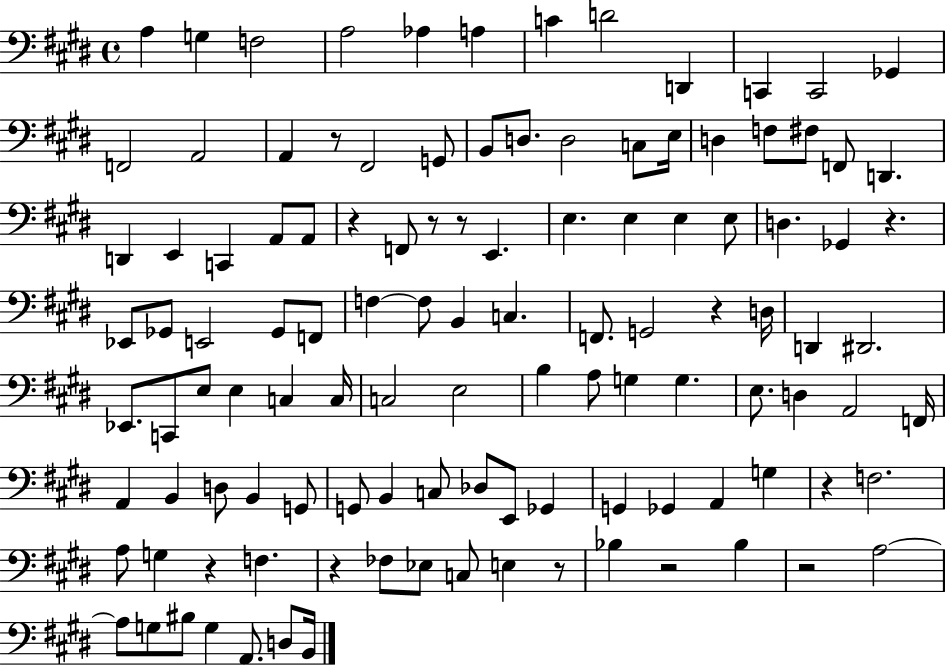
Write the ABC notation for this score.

X:1
T:
M:C
L:1/8
K:E clef=bass
A,2 =G,2 =F,4 | A,4 _A,2 =A,2 | =C2 =D4 =D,,2 | =C,,2 =C,,4 _G,,2 |
=F,,4 A,,4 | A,,2 z F,,4 =G,, | B,, =D,3/2 =D,4 =C, E,/2 | =D,2 =F, ^F, =F,, =D,,3 |
=D,,2 E,,2 =C,,2 A,, A,, | z2 =F,, z z E,,3 | E,3 E,2 E,2 E, | =D,3 _G,,2 z3 |
_E,, _G,, =E,,4 _G,, =F,, | =F,2- =F, B,,2 =C,3 | =F,,3/2 =G,,4 z2 =D,/2 | =D,,2 ^D,,6 |
_E,,3/2 =C,, =E, =E,2 =C,2 =C,/2 | =C,4 E,4 | B,2 A, =G,2 =G,3 | E,3/2 =D,2 A,,4 =F,,/2 |
A,,2 B,,2 =D, B,,2 =G,, | =G,, B,,2 =C, _D, E,, _G,,2 | =G,,2 _G,,2 A,,2 =G,2 | z2 =F,6 |
A, =G,2 z2 =F,3 | z2 _F, _E, =C, =E,2 z | _B,2 z4 _B,2 | z4 A,4- |
A, =G, ^B, =G,2 A,,3/2 =D, =B,,/2 |]